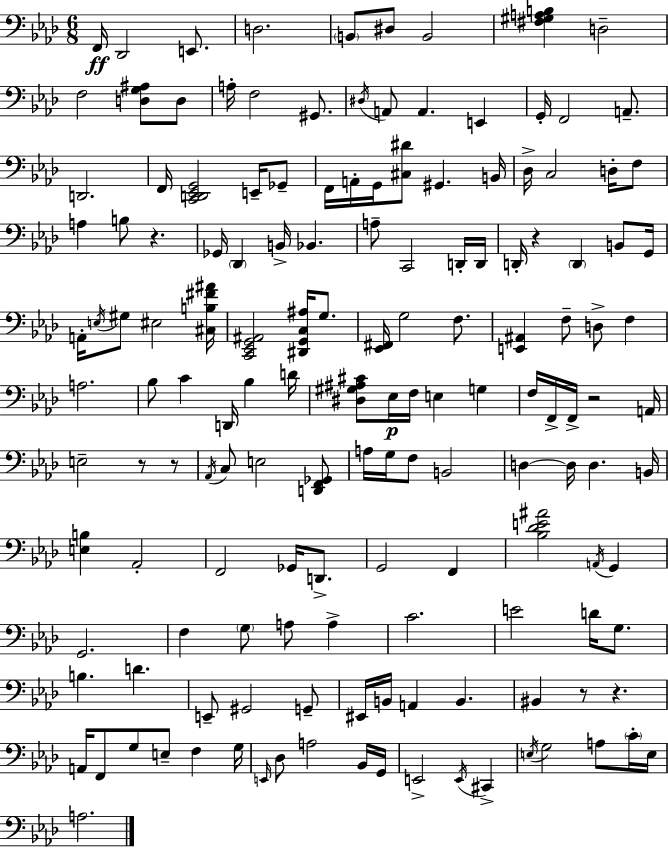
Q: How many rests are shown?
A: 7